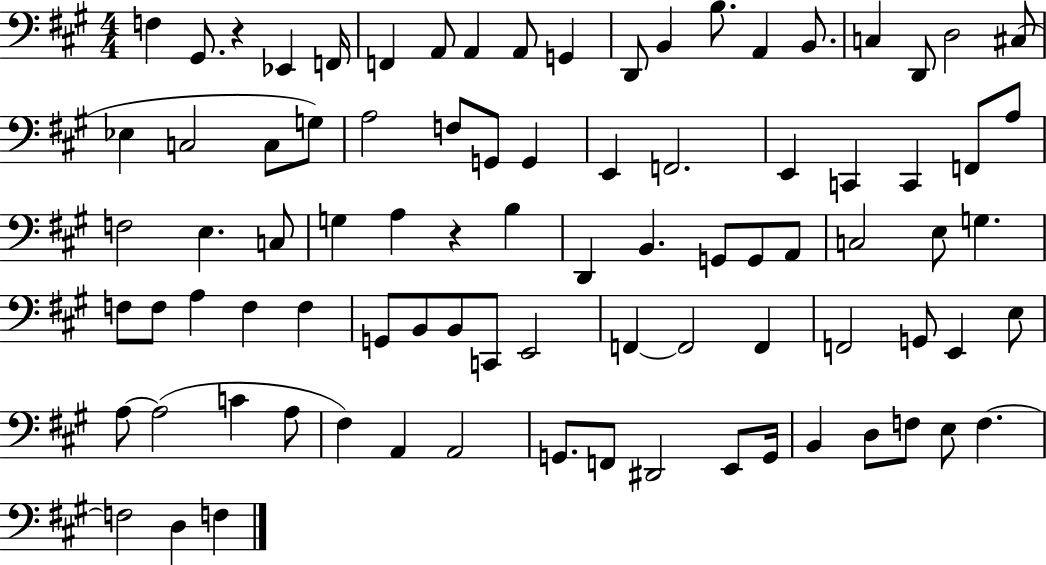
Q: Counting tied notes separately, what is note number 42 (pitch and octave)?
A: G2